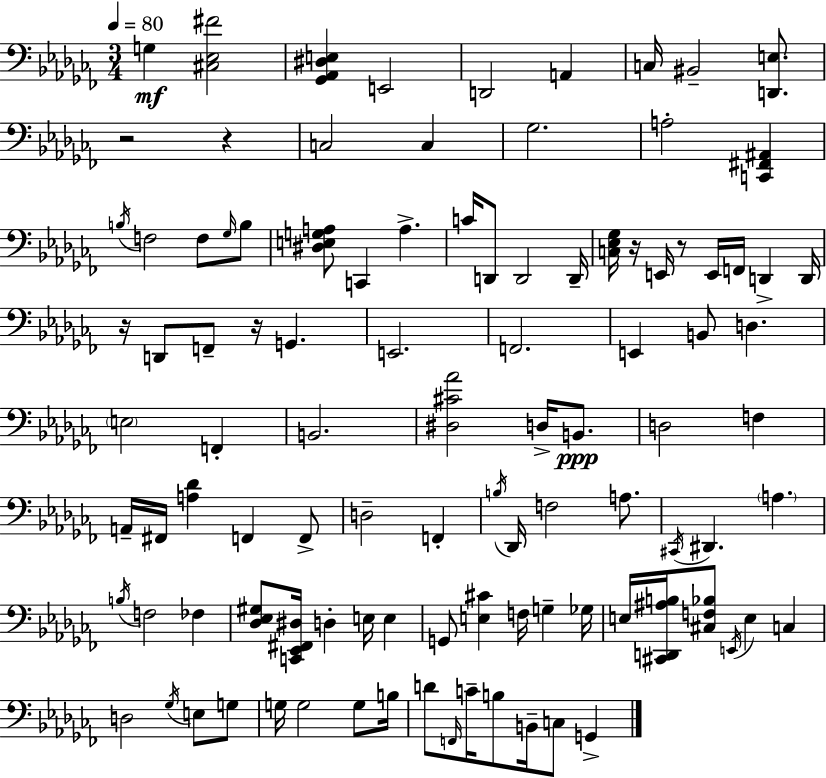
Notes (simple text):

G3/q [C#3,Eb3,F#4]/h [Gb2,Ab2,D#3,E3]/q E2/h D2/h A2/q C3/s B#2/h [D2,E3]/e. R/h R/q C3/h C3/q Gb3/h. A3/h [C2,F#2,A#2]/q {B3/s} F3/h F3/e {Gb3/s} B3/e [D#3,E3,G3,A3]/e C2/q A3/q. C4/s D2/e D2/h D2/s [C3,Eb3,Gb3]/s R/s E2/s R/e E2/s F2/s D2/q D2/s R/s D2/e F2/e R/s G2/q. E2/h. F2/h. E2/q B2/e D3/q. E3/h F2/q B2/h. [D#3,C#4,Ab4]/h D3/s B2/e. D3/h F3/q A2/s F#2/s [A3,Db4]/q F2/q F2/e D3/h F2/q {B3/s} Db2/s F3/h A3/e. {C#2/s} D#2/q. A3/q. {B3/s} F3/h Fb3/q [Db3,Eb3,G#3]/e [C2,Eb2,F#2,D#3]/s D3/q E3/s E3/q G2/e [E3,C#4]/q F3/s G3/q Gb3/s E3/s [C#2,D2,A#3,B3]/s [C#3,F3,Bb3]/e {E2/s} E3/q C3/q D3/h {Gb3/s} E3/e G3/e G3/s G3/h G3/e B3/s D4/e {F2/s} C4/s B3/e B2/s C3/e G2/q